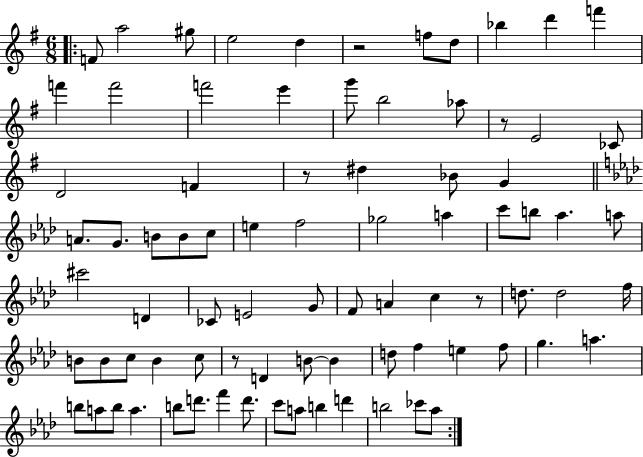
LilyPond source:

{
  \clef treble
  \numericTimeSignature
  \time 6/8
  \key g \major
  \repeat volta 2 { \bar ".|:" f'8 a''2 gis''8 | e''2 d''4 | r2 f''8 d''8 | bes''4 d'''4 f'''4 | \break f'''4 f'''2 | f'''2 e'''4 | g'''8 b''2 aes''8 | r8 e'2 ces'8 | \break d'2 f'4 | r8 dis''4 bes'8 g'4 | \bar "||" \break \key f \minor a'8. g'8. b'8 b'8 c''8 | e''4 f''2 | ges''2 a''4 | c'''8 b''8 aes''4. a''8 | \break cis'''2 d'4 | ces'8 e'2 g'8 | f'8 a'4 c''4 r8 | d''8. d''2 f''16 | \break b'8 b'8 c''8 b'4 c''8 | r8 d'4 b'8~ b'4 | d''8 f''4 e''4 f''8 | g''4. a''4. | \break b''8 a''8 b''8 a''4. | b''8 d'''8. f'''4 d'''8. | c'''8 a''8 b''4 d'''4 | b''2 ces'''8 aes''8 | \break }
}